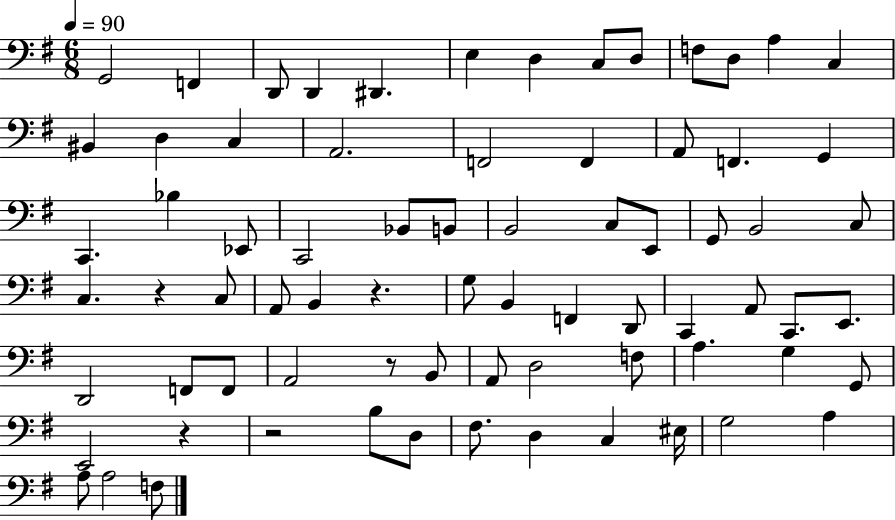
{
  \clef bass
  \numericTimeSignature
  \time 6/8
  \key g \major
  \tempo 4 = 90
  g,2 f,4 | d,8 d,4 dis,4. | e4 d4 c8 d8 | f8 d8 a4 c4 | \break bis,4 d4 c4 | a,2. | f,2 f,4 | a,8 f,4. g,4 | \break c,4. bes4 ees,8 | c,2 bes,8 b,8 | b,2 c8 e,8 | g,8 b,2 c8 | \break c4. r4 c8 | a,8 b,4 r4. | g8 b,4 f,4 d,8 | c,4 a,8 c,8. e,8. | \break d,2 f,8 f,8 | a,2 r8 b,8 | a,8 d2 f8 | a4. g4 g,8 | \break e,2 r4 | r2 b8 d8 | fis8. d4 c4 eis16 | g2 a4 | \break a8 a2 f8 | \bar "|."
}